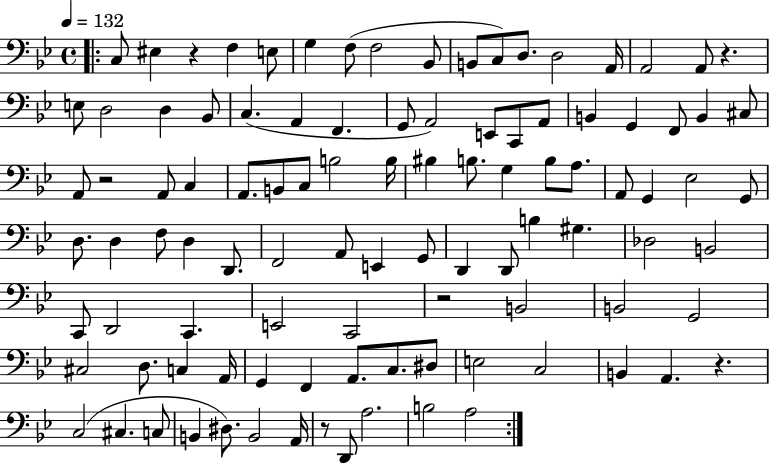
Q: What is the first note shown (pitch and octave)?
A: C3